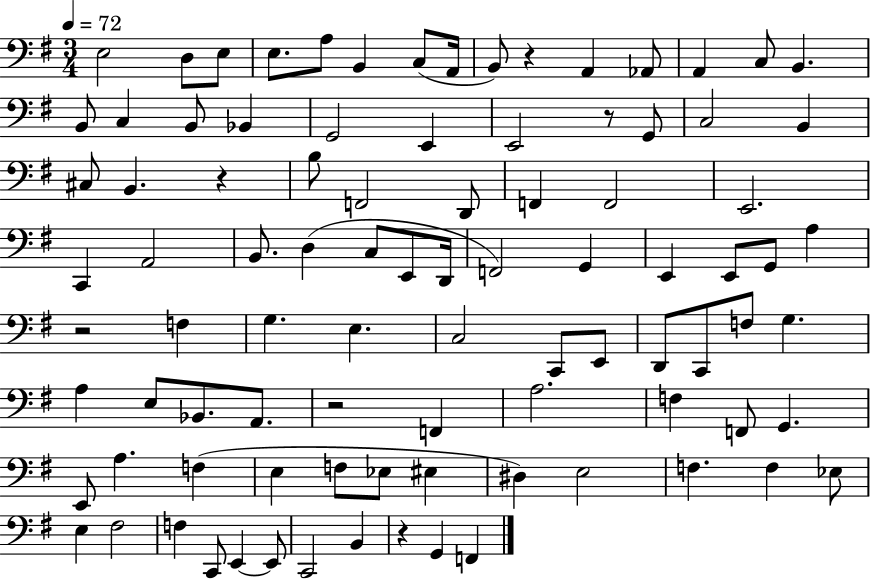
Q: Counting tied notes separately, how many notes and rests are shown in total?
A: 92